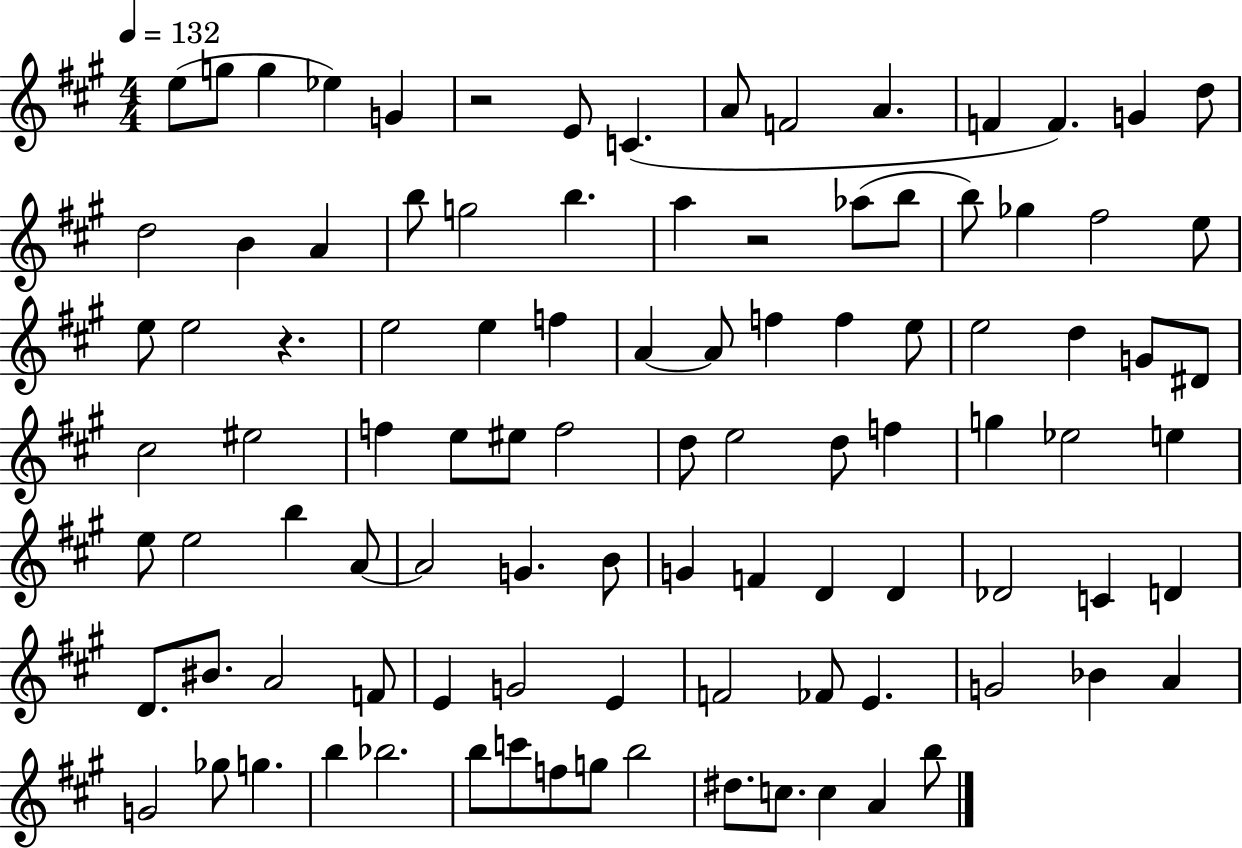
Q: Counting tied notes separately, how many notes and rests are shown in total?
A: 99